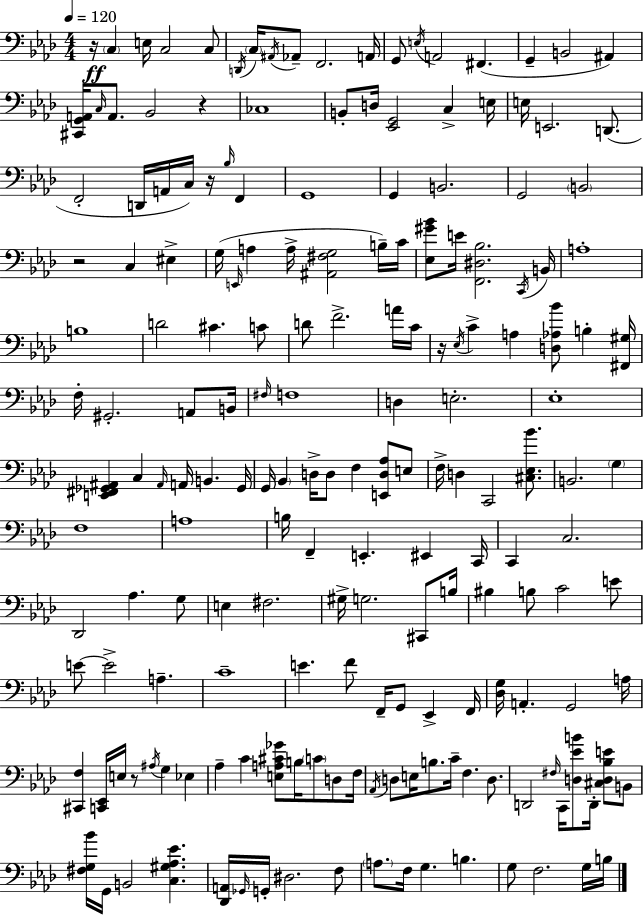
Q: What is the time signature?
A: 4/4